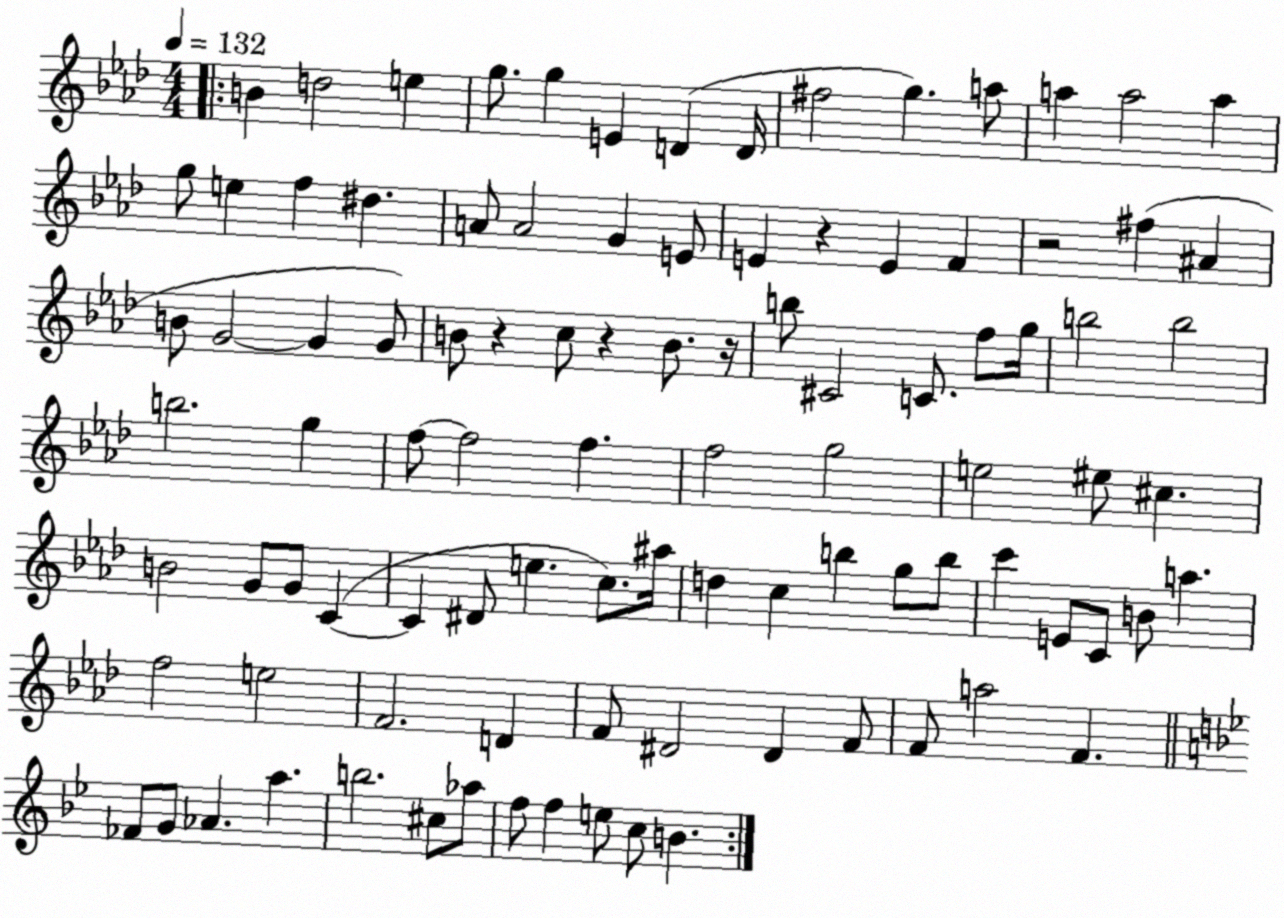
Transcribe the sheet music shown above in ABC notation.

X:1
T:
M:4/4
L:1/8
Q:1/4=132
K:Ab
|: =B2 =d4 =e2 | g3/2 g2 =E2 (=D2 =D/2 | ^f4 g3) =a | =a2 =a4 =a2 |
g =e2 f2 ^d3 | =A =A4 G2 =E | =E2 z2 =E2 F2 | z4 (^f2 ^A2 |
=B G4- G2 G) | =B z2 c z2 =B3/2 z/2 | =b ^C4 =C3/2 f g/2 | =b4 =b4 |
=b6 g2 | f- f4 f3 | f4 g4 | =e4 ^e ^c3 |
=B4 G G (C2- | C2 ^D =e3 c3/2) ^a/2 | =d2 c2 =b2 g =b | c'2 =E C =B =a3 |
f4 =e4 | F6 =D2 | F ^D4 ^D2 F | F =a4 F3 ||
K:Gm
_F G _A3 =a3 | =b6 ^c _a | f f2 =e c =B3 :|